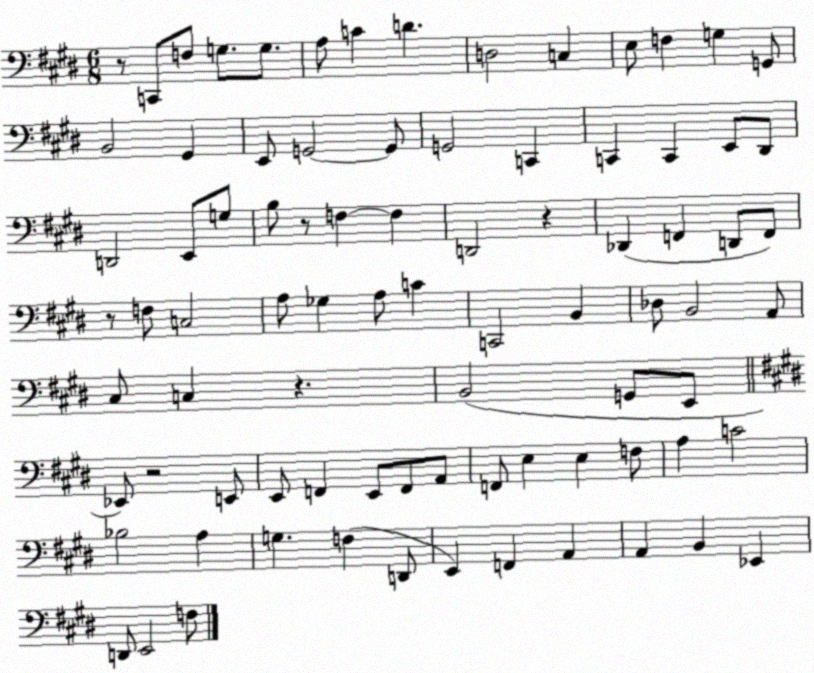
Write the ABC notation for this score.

X:1
T:
M:6/8
L:1/8
K:E clef=bass
z =C,, =F, =G,3/2 =G,3/2 | A, =C2 =D3 | =D,4 =C,2 | E, =F,2 =G,2 =G,, |
B,,4 G,,2 | E,, =G,,4- =G,, | =G,,4 =C,,2 | =C,,2 =C,,2 E,, D,, |
=D,,4 E,, =G, | B, z =F,2- =F,2 | =D,,4 z2 | (_D,,2 =F,,2 =D,, =F,,) |
z =F, =C,4 | A, _G,2 A, =C2 | =C,,4 B,,2 | _D, B,,4 A,, |
C, =C,2 z3 | (B,,4 =G,, E,, ||
K:E clef=bass
_E,,) z4 =E,, | E,, =F,,2 E,, =F,, A,, | =F,, E,2 E,2 =F, | A,2 =C4 |
_B,4 A,2 | =G,3 (=F,2 =D,, | E,,2) =F,,2 A,,2 | A,,2 B,,2 _E,,2 |
=D,, E,,4 =F, |]